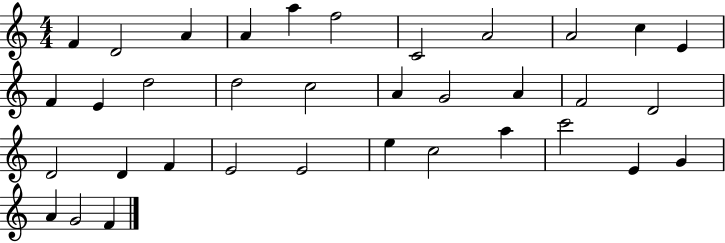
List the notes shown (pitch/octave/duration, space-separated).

F4/q D4/h A4/q A4/q A5/q F5/h C4/h A4/h A4/h C5/q E4/q F4/q E4/q D5/h D5/h C5/h A4/q G4/h A4/q F4/h D4/h D4/h D4/q F4/q E4/h E4/h E5/q C5/h A5/q C6/h E4/q G4/q A4/q G4/h F4/q